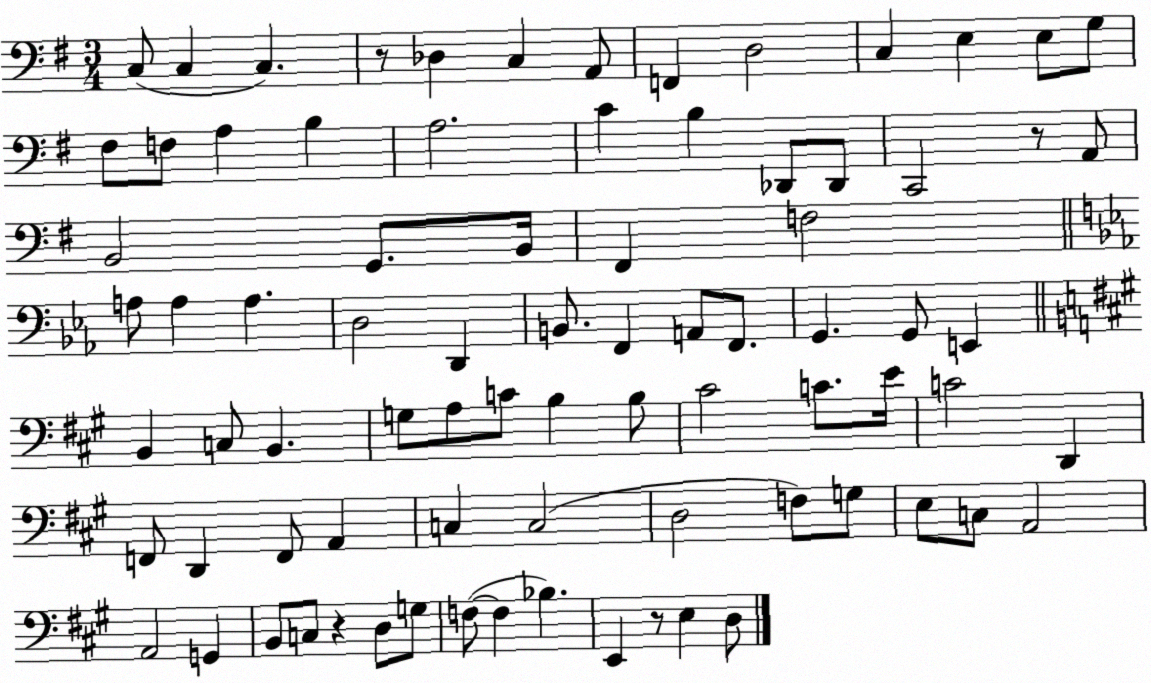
X:1
T:
M:3/4
L:1/8
K:G clef=bass
(C, C,2 C,3) | z _D,2 C,2 A,, | =F,,2 D,4 | C,2 E,2 E, G, |
F, =F, A,2 B,2 | A,6 | C2 B,2 _D,, _D,, | C,,4 z A,, |
B,,4 G,,3/2 B,,/2 | F,,2 =F,4 ||
K:Cm clef=bass
=A, =A,2 =A,3 | D,4 D,,2 | =B,,3/2 F,,2 =A,, F,,3/2 | G,,3 G,, =E,,2 ||
K:A clef=bass
B,,2 =C, B,,3 | =G, A, =C B,2 B, | C4 =C3/2 E/2 | =C4 D,,2 |
=F,, D,,2 =F,, A,,2 | =C,2 (=C,4 | D,4 =F,) =G, | E, =C, A,,4 |
A,,4 =G,,2 | B,, =C, z2 D, =G, | (=F,- =F,2 _B,3) | E,,2 z E,2 D, |]